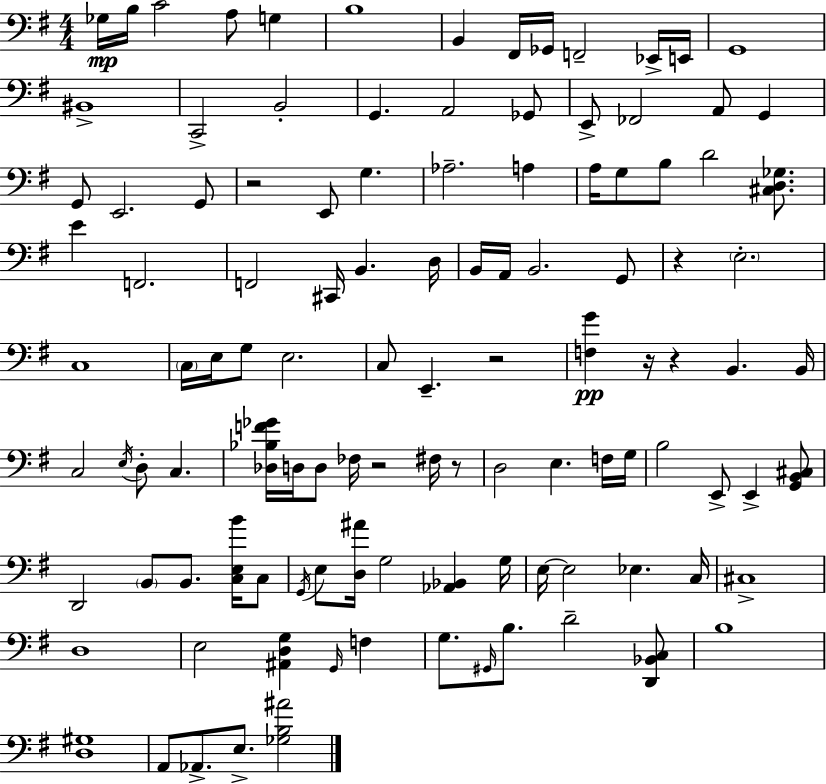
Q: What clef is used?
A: bass